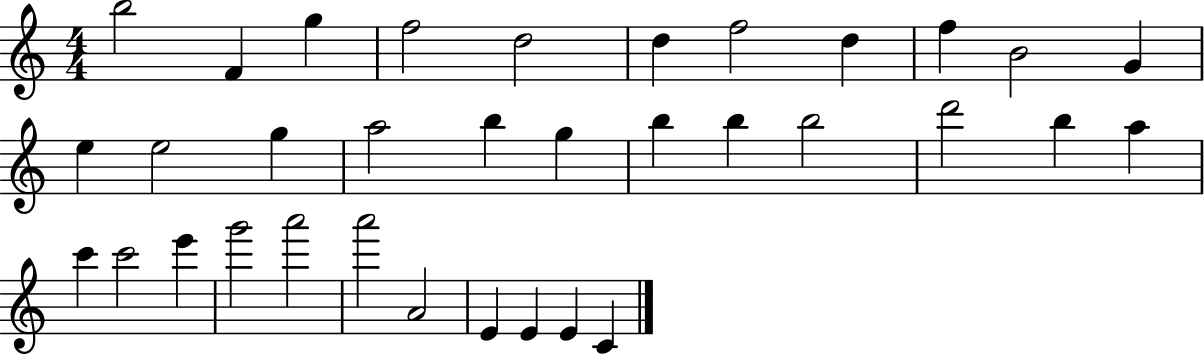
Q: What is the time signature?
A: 4/4